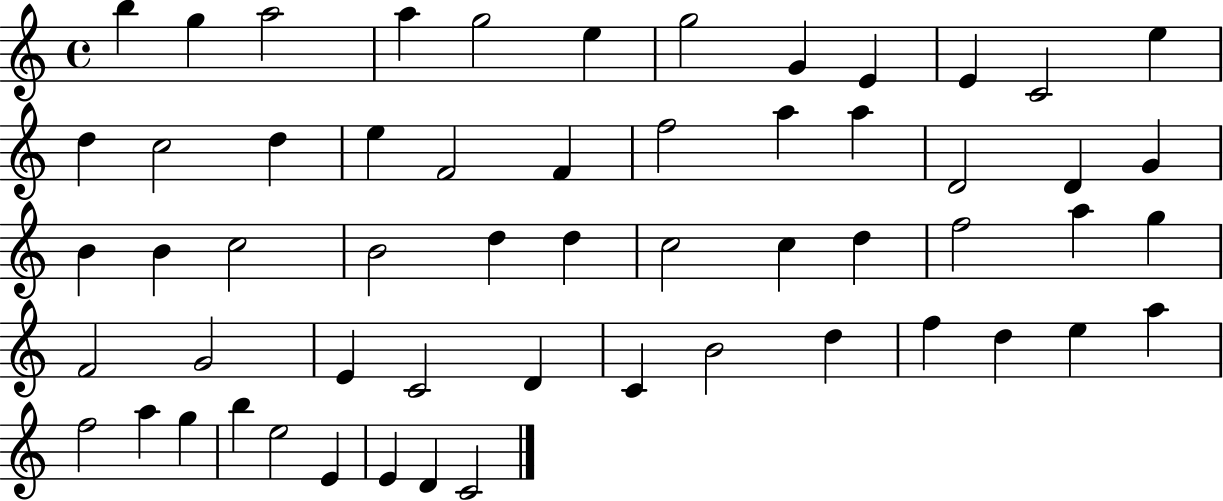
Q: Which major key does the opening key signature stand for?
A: C major